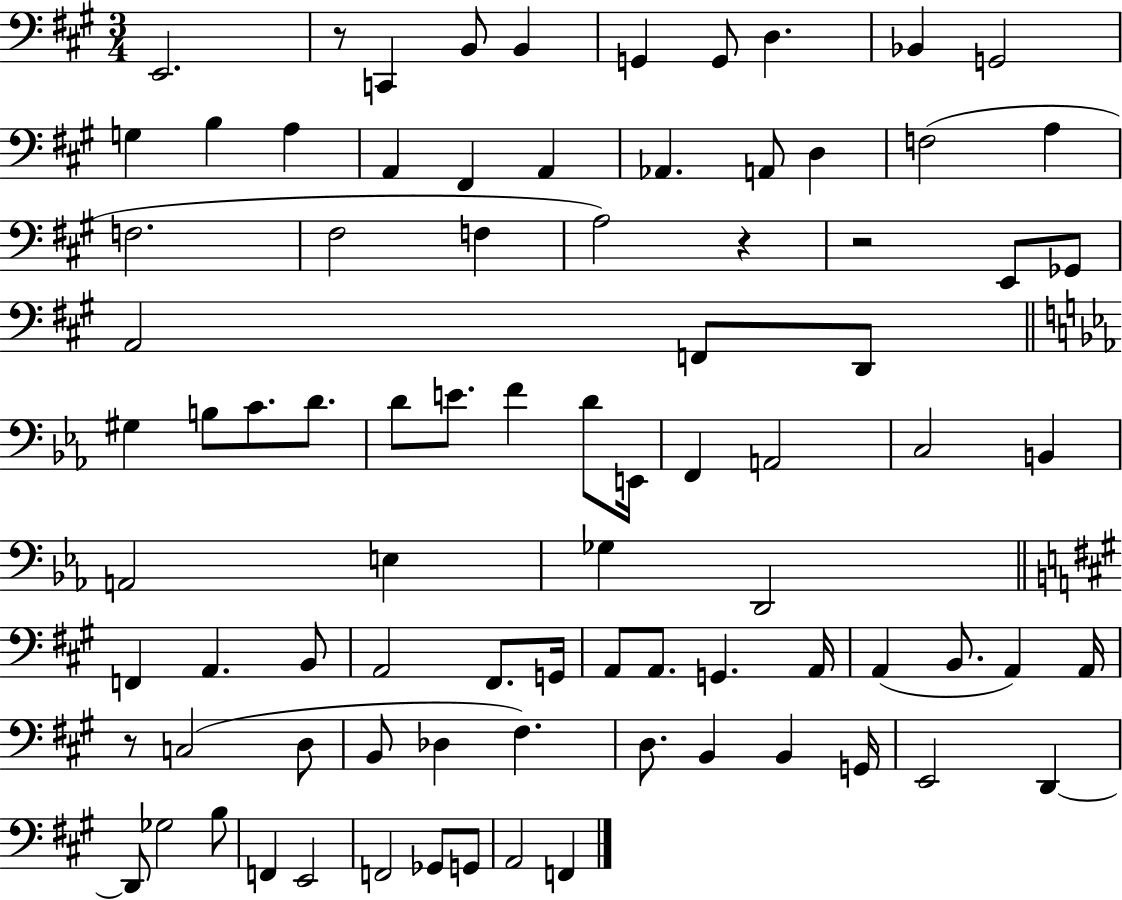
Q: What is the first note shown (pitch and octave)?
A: E2